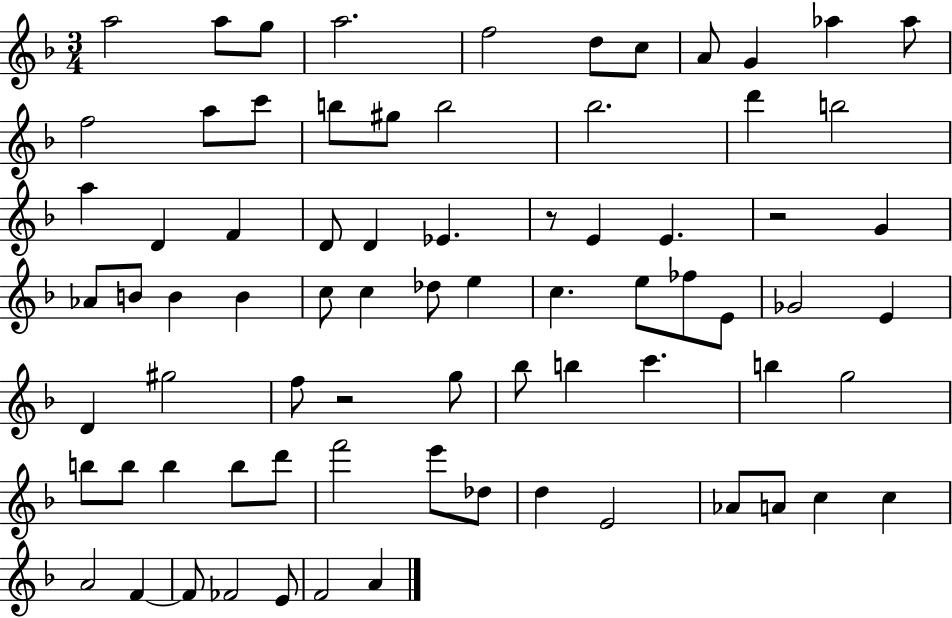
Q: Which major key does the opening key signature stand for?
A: F major